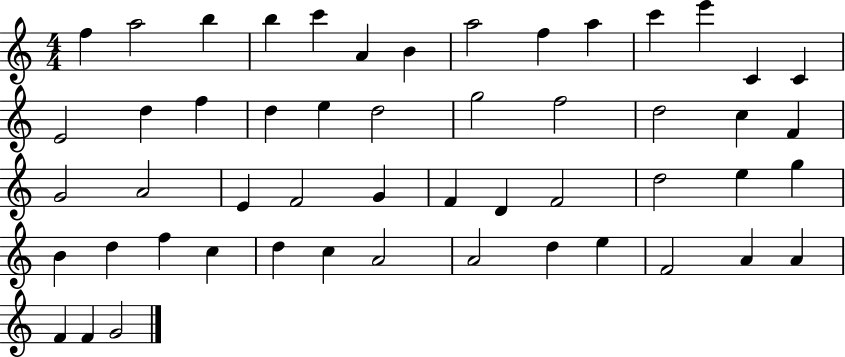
X:1
T:
M:4/4
L:1/8
K:C
f2 a4 b2 | b2 c'2 A2 B2 | a4 f2 a2 | c'2 e'2 C2 C2 |
E4 d2 f2 | d2 e2 d4 | g4 f4 | d4 c2 F2 |
G4 A4 | E2 F4 G2 | F2 D2 F4 | d4 e2 g2 |
B2 d2 f2 c2 | d2 c2 A4 | A4 d2 e2 | F4 A2 A2 |
F2 F2 G4 |]